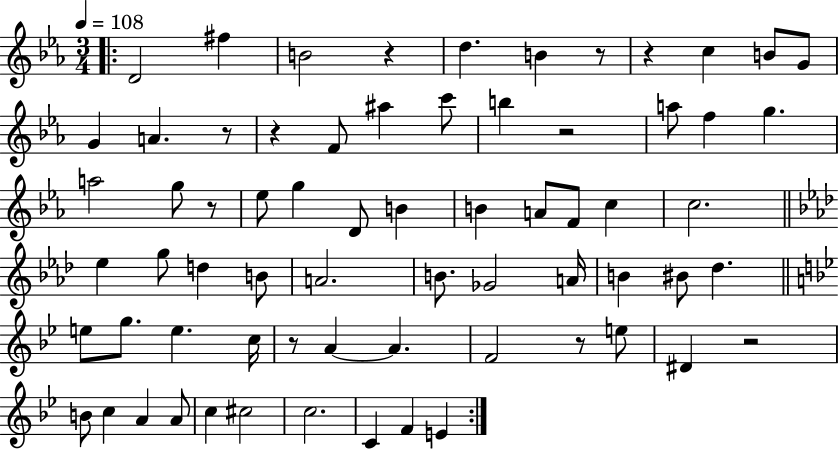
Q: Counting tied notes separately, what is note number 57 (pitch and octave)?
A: F4